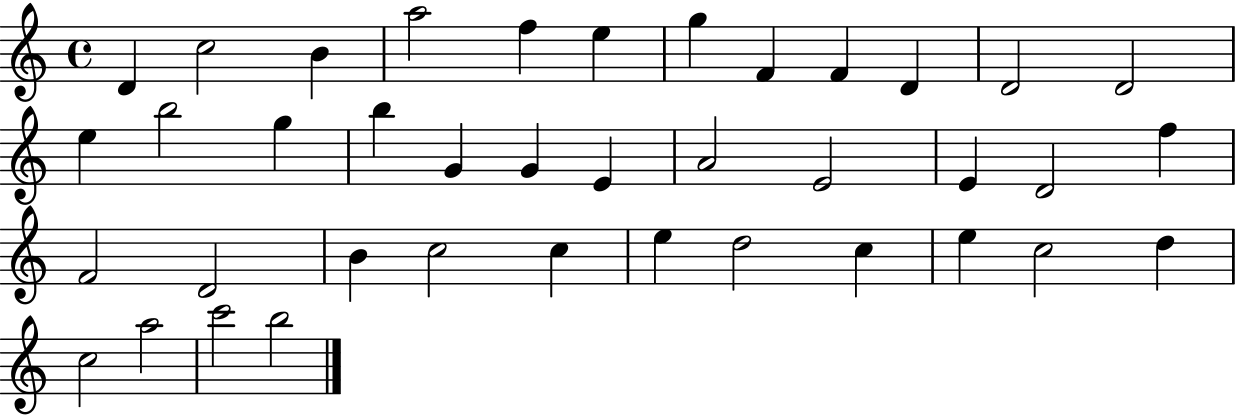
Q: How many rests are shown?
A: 0